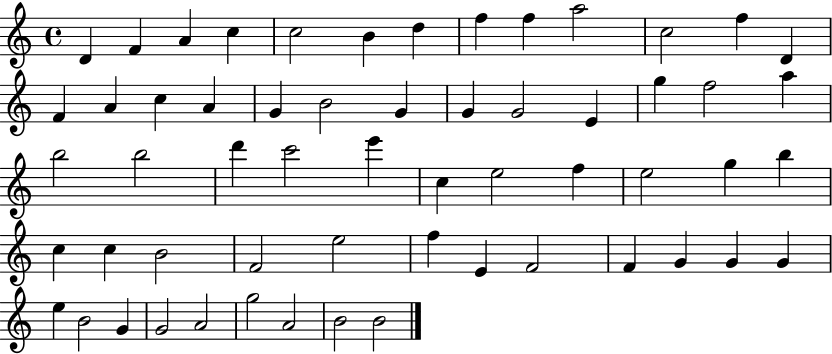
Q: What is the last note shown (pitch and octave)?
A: B4